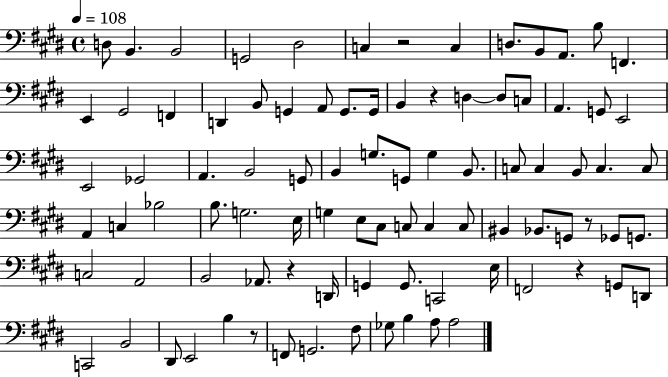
{
  \clef bass
  \time 4/4
  \defaultTimeSignature
  \key e \major
  \tempo 4 = 108
  d8 b,4. b,2 | g,2 dis2 | c4 r2 c4 | d8. b,8 a,8. b8 f,4. | \break e,4 gis,2 f,4 | d,4 b,8 g,4 a,8 g,8. g,16 | b,4 r4 d4~ d8 c8 | a,4. g,8 e,2 | \break e,2 ges,2 | a,4. b,2 g,8 | b,4 g8. g,8 g4 b,8. | c8 c4 b,8 c4. c8 | \break a,4 c4 bes2 | b8. g2. e16 | g4 e8 cis8 c8 c4 c8 | bis,4 bes,8. g,8 r8 ges,8 g,8. | \break c2 a,2 | b,2 aes,8. r4 d,16 | g,4 g,8. c,2 e16 | f,2 r4 g,8 d,8 | \break c,2 b,2 | dis,8 e,2 b4 r8 | f,8 g,2. fis8 | ges8 b4 a8 a2 | \break \bar "|."
}